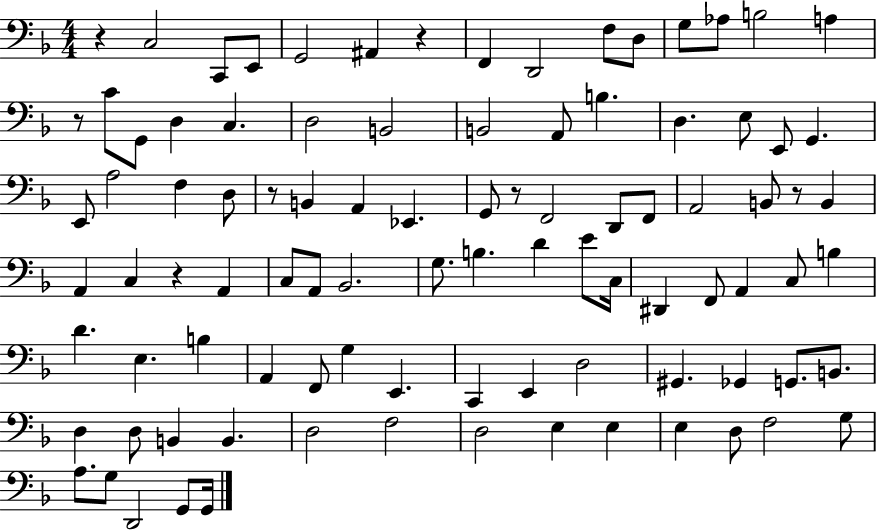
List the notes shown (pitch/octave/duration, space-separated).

R/q C3/h C2/e E2/e G2/h A#2/q R/q F2/q D2/h F3/e D3/e G3/e Ab3/e B3/h A3/q R/e C4/e G2/e D3/q C3/q. D3/h B2/h B2/h A2/e B3/q. D3/q. E3/e E2/e G2/q. E2/e A3/h F3/q D3/e R/e B2/q A2/q Eb2/q. G2/e R/e F2/h D2/e F2/e A2/h B2/e R/e B2/q A2/q C3/q R/q A2/q C3/e A2/e Bb2/h. G3/e. B3/q. D4/q E4/e C3/s D#2/q F2/e A2/q C3/e B3/q D4/q. E3/q. B3/q A2/q F2/e G3/q E2/q. C2/q E2/q D3/h G#2/q. Gb2/q G2/e. B2/e. D3/q D3/e B2/q B2/q. D3/h F3/h D3/h E3/q E3/q E3/q D3/e F3/h G3/e A3/e. G3/e D2/h G2/e G2/s